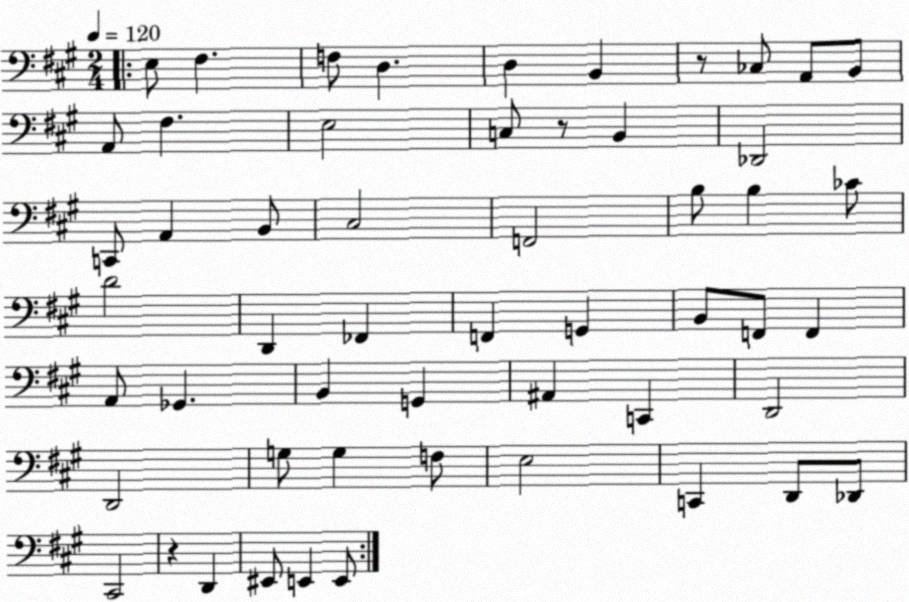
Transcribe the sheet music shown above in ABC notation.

X:1
T:
M:2/4
L:1/8
Q:1/4=120
K:A clef=bass
|: E, F,3 | =F, D,3 | D,2 B,,2 | z _C, A,, B,, |
A,, F,3 | E,4 | =C, z B,,2 | _D,,4 |
=C,, A,,2 B,, | C,4 | =F,,4 | B, B,2 _C |
D4 | D,,2 _F,,2 | =F,,2 =G,,2 | B,, =F,, =F,,2 |
A,, _G,,3 | B,,2 =G,,2 | ^A,,2 =C,,2 | D,,4 |
D,,4 | =G, =G,2 =F, | E,4 | =C,,2 D,, _D,, |
C,,4 | z2 D,,2 | ^E,, =E,,2 =E,, :|